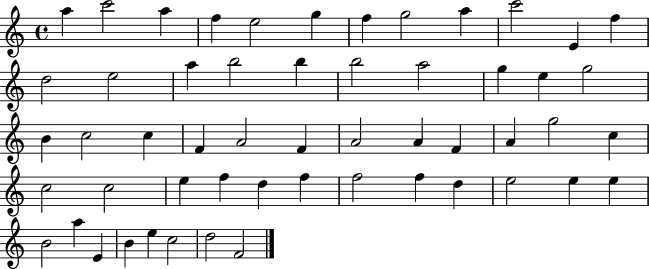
A5/q C6/h A5/q F5/q E5/h G5/q F5/q G5/h A5/q C6/h E4/q F5/q D5/h E5/h A5/q B5/h B5/q B5/h A5/h G5/q E5/q G5/h B4/q C5/h C5/q F4/q A4/h F4/q A4/h A4/q F4/q A4/q G5/h C5/q C5/h C5/h E5/q F5/q D5/q F5/q F5/h F5/q D5/q E5/h E5/q E5/q B4/h A5/q E4/q B4/q E5/q C5/h D5/h F4/h